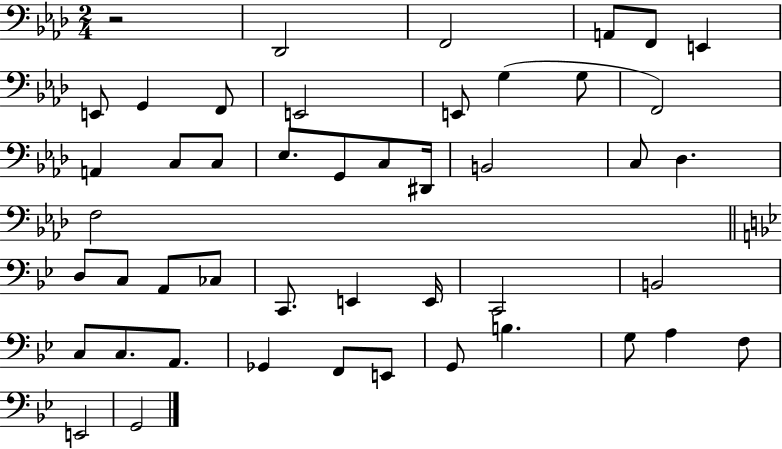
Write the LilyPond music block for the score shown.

{
  \clef bass
  \numericTimeSignature
  \time 2/4
  \key aes \major
  r2 | des,2 | f,2 | a,8 f,8 e,4 | \break e,8 g,4 f,8 | e,2 | e,8 g4( g8 | f,2) | \break a,4 c8 c8 | ees8. g,8 c8 dis,16 | b,2 | c8 des4. | \break f2 | \bar "||" \break \key g \minor d8 c8 a,8 ces8 | c,8. e,4 e,16 | c,2 | b,2 | \break c8 c8. a,8. | ges,4 f,8 e,8 | g,8 b4. | g8 a4 f8 | \break e,2 | g,2 | \bar "|."
}